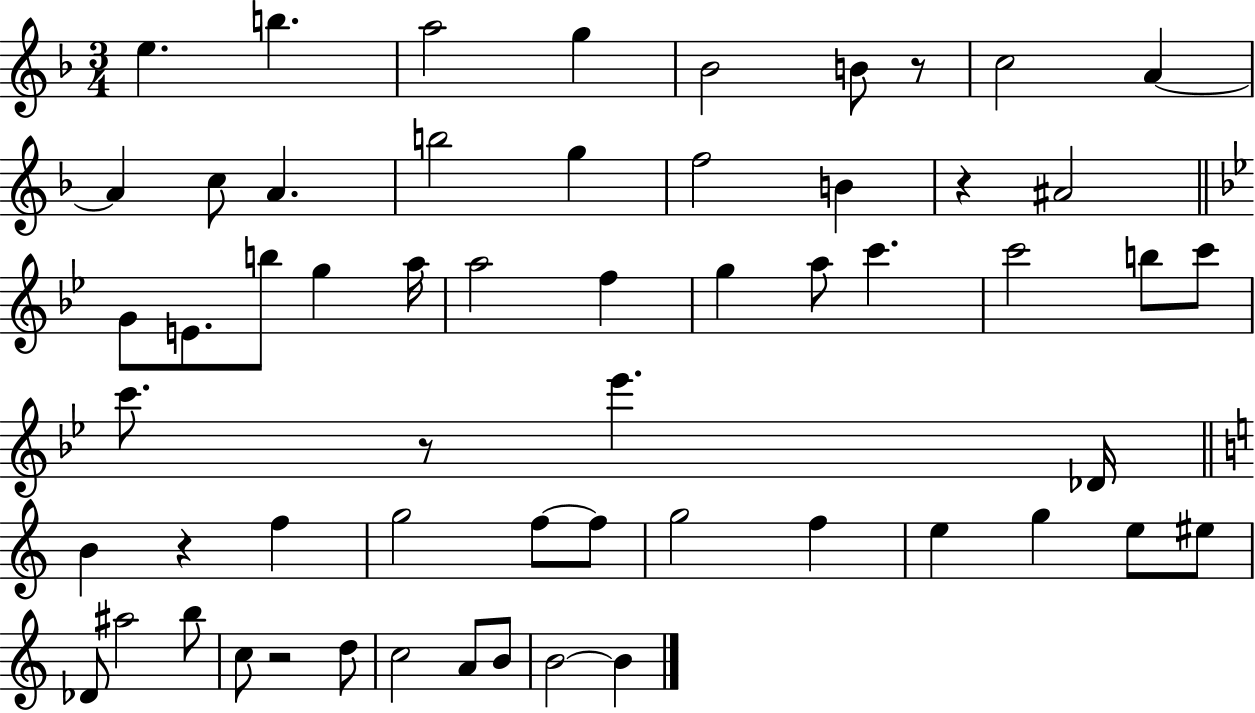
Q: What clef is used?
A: treble